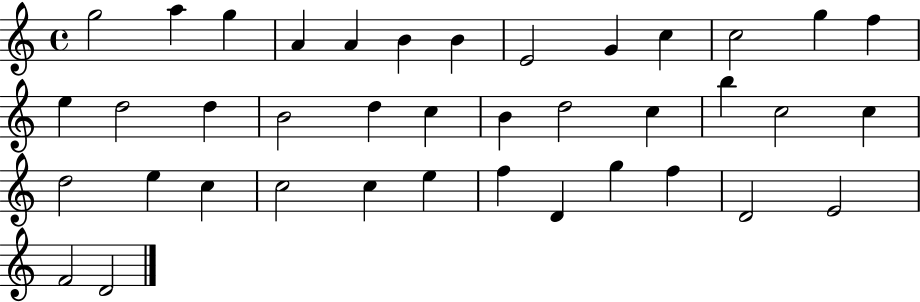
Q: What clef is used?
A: treble